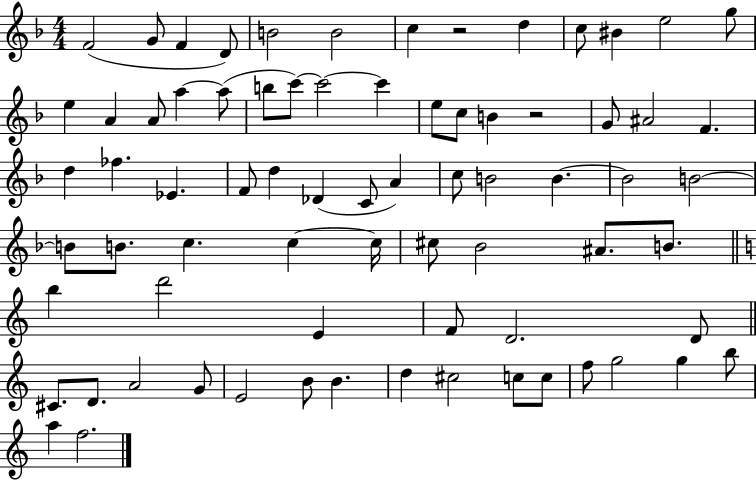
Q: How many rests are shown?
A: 2